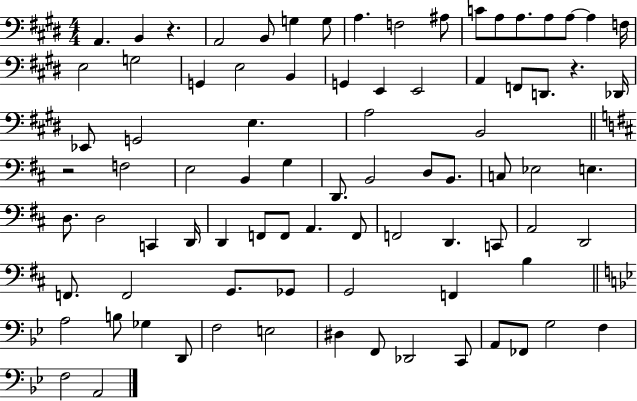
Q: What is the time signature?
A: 4/4